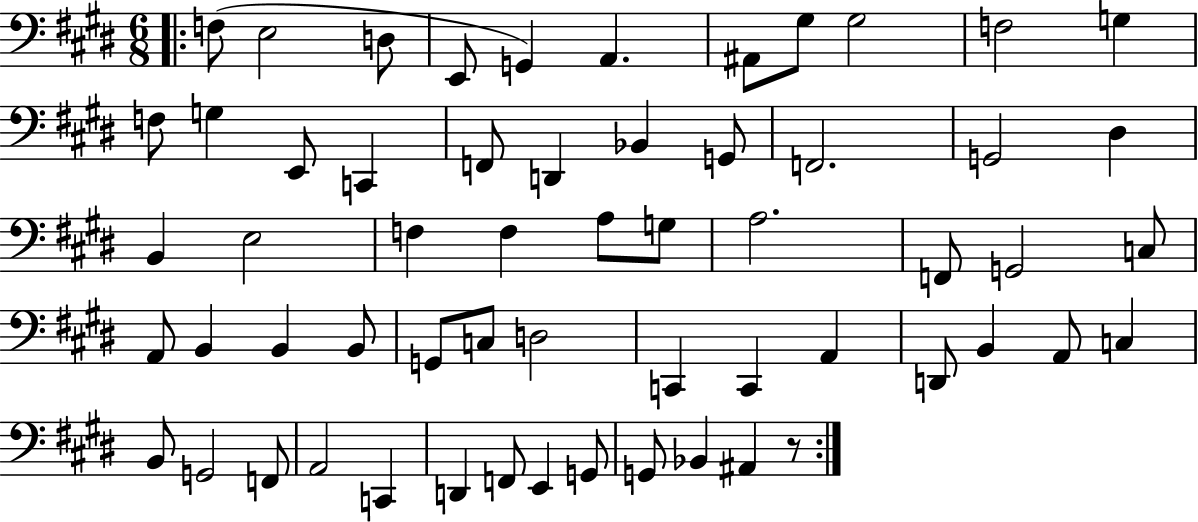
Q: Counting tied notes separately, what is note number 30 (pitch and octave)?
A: F2